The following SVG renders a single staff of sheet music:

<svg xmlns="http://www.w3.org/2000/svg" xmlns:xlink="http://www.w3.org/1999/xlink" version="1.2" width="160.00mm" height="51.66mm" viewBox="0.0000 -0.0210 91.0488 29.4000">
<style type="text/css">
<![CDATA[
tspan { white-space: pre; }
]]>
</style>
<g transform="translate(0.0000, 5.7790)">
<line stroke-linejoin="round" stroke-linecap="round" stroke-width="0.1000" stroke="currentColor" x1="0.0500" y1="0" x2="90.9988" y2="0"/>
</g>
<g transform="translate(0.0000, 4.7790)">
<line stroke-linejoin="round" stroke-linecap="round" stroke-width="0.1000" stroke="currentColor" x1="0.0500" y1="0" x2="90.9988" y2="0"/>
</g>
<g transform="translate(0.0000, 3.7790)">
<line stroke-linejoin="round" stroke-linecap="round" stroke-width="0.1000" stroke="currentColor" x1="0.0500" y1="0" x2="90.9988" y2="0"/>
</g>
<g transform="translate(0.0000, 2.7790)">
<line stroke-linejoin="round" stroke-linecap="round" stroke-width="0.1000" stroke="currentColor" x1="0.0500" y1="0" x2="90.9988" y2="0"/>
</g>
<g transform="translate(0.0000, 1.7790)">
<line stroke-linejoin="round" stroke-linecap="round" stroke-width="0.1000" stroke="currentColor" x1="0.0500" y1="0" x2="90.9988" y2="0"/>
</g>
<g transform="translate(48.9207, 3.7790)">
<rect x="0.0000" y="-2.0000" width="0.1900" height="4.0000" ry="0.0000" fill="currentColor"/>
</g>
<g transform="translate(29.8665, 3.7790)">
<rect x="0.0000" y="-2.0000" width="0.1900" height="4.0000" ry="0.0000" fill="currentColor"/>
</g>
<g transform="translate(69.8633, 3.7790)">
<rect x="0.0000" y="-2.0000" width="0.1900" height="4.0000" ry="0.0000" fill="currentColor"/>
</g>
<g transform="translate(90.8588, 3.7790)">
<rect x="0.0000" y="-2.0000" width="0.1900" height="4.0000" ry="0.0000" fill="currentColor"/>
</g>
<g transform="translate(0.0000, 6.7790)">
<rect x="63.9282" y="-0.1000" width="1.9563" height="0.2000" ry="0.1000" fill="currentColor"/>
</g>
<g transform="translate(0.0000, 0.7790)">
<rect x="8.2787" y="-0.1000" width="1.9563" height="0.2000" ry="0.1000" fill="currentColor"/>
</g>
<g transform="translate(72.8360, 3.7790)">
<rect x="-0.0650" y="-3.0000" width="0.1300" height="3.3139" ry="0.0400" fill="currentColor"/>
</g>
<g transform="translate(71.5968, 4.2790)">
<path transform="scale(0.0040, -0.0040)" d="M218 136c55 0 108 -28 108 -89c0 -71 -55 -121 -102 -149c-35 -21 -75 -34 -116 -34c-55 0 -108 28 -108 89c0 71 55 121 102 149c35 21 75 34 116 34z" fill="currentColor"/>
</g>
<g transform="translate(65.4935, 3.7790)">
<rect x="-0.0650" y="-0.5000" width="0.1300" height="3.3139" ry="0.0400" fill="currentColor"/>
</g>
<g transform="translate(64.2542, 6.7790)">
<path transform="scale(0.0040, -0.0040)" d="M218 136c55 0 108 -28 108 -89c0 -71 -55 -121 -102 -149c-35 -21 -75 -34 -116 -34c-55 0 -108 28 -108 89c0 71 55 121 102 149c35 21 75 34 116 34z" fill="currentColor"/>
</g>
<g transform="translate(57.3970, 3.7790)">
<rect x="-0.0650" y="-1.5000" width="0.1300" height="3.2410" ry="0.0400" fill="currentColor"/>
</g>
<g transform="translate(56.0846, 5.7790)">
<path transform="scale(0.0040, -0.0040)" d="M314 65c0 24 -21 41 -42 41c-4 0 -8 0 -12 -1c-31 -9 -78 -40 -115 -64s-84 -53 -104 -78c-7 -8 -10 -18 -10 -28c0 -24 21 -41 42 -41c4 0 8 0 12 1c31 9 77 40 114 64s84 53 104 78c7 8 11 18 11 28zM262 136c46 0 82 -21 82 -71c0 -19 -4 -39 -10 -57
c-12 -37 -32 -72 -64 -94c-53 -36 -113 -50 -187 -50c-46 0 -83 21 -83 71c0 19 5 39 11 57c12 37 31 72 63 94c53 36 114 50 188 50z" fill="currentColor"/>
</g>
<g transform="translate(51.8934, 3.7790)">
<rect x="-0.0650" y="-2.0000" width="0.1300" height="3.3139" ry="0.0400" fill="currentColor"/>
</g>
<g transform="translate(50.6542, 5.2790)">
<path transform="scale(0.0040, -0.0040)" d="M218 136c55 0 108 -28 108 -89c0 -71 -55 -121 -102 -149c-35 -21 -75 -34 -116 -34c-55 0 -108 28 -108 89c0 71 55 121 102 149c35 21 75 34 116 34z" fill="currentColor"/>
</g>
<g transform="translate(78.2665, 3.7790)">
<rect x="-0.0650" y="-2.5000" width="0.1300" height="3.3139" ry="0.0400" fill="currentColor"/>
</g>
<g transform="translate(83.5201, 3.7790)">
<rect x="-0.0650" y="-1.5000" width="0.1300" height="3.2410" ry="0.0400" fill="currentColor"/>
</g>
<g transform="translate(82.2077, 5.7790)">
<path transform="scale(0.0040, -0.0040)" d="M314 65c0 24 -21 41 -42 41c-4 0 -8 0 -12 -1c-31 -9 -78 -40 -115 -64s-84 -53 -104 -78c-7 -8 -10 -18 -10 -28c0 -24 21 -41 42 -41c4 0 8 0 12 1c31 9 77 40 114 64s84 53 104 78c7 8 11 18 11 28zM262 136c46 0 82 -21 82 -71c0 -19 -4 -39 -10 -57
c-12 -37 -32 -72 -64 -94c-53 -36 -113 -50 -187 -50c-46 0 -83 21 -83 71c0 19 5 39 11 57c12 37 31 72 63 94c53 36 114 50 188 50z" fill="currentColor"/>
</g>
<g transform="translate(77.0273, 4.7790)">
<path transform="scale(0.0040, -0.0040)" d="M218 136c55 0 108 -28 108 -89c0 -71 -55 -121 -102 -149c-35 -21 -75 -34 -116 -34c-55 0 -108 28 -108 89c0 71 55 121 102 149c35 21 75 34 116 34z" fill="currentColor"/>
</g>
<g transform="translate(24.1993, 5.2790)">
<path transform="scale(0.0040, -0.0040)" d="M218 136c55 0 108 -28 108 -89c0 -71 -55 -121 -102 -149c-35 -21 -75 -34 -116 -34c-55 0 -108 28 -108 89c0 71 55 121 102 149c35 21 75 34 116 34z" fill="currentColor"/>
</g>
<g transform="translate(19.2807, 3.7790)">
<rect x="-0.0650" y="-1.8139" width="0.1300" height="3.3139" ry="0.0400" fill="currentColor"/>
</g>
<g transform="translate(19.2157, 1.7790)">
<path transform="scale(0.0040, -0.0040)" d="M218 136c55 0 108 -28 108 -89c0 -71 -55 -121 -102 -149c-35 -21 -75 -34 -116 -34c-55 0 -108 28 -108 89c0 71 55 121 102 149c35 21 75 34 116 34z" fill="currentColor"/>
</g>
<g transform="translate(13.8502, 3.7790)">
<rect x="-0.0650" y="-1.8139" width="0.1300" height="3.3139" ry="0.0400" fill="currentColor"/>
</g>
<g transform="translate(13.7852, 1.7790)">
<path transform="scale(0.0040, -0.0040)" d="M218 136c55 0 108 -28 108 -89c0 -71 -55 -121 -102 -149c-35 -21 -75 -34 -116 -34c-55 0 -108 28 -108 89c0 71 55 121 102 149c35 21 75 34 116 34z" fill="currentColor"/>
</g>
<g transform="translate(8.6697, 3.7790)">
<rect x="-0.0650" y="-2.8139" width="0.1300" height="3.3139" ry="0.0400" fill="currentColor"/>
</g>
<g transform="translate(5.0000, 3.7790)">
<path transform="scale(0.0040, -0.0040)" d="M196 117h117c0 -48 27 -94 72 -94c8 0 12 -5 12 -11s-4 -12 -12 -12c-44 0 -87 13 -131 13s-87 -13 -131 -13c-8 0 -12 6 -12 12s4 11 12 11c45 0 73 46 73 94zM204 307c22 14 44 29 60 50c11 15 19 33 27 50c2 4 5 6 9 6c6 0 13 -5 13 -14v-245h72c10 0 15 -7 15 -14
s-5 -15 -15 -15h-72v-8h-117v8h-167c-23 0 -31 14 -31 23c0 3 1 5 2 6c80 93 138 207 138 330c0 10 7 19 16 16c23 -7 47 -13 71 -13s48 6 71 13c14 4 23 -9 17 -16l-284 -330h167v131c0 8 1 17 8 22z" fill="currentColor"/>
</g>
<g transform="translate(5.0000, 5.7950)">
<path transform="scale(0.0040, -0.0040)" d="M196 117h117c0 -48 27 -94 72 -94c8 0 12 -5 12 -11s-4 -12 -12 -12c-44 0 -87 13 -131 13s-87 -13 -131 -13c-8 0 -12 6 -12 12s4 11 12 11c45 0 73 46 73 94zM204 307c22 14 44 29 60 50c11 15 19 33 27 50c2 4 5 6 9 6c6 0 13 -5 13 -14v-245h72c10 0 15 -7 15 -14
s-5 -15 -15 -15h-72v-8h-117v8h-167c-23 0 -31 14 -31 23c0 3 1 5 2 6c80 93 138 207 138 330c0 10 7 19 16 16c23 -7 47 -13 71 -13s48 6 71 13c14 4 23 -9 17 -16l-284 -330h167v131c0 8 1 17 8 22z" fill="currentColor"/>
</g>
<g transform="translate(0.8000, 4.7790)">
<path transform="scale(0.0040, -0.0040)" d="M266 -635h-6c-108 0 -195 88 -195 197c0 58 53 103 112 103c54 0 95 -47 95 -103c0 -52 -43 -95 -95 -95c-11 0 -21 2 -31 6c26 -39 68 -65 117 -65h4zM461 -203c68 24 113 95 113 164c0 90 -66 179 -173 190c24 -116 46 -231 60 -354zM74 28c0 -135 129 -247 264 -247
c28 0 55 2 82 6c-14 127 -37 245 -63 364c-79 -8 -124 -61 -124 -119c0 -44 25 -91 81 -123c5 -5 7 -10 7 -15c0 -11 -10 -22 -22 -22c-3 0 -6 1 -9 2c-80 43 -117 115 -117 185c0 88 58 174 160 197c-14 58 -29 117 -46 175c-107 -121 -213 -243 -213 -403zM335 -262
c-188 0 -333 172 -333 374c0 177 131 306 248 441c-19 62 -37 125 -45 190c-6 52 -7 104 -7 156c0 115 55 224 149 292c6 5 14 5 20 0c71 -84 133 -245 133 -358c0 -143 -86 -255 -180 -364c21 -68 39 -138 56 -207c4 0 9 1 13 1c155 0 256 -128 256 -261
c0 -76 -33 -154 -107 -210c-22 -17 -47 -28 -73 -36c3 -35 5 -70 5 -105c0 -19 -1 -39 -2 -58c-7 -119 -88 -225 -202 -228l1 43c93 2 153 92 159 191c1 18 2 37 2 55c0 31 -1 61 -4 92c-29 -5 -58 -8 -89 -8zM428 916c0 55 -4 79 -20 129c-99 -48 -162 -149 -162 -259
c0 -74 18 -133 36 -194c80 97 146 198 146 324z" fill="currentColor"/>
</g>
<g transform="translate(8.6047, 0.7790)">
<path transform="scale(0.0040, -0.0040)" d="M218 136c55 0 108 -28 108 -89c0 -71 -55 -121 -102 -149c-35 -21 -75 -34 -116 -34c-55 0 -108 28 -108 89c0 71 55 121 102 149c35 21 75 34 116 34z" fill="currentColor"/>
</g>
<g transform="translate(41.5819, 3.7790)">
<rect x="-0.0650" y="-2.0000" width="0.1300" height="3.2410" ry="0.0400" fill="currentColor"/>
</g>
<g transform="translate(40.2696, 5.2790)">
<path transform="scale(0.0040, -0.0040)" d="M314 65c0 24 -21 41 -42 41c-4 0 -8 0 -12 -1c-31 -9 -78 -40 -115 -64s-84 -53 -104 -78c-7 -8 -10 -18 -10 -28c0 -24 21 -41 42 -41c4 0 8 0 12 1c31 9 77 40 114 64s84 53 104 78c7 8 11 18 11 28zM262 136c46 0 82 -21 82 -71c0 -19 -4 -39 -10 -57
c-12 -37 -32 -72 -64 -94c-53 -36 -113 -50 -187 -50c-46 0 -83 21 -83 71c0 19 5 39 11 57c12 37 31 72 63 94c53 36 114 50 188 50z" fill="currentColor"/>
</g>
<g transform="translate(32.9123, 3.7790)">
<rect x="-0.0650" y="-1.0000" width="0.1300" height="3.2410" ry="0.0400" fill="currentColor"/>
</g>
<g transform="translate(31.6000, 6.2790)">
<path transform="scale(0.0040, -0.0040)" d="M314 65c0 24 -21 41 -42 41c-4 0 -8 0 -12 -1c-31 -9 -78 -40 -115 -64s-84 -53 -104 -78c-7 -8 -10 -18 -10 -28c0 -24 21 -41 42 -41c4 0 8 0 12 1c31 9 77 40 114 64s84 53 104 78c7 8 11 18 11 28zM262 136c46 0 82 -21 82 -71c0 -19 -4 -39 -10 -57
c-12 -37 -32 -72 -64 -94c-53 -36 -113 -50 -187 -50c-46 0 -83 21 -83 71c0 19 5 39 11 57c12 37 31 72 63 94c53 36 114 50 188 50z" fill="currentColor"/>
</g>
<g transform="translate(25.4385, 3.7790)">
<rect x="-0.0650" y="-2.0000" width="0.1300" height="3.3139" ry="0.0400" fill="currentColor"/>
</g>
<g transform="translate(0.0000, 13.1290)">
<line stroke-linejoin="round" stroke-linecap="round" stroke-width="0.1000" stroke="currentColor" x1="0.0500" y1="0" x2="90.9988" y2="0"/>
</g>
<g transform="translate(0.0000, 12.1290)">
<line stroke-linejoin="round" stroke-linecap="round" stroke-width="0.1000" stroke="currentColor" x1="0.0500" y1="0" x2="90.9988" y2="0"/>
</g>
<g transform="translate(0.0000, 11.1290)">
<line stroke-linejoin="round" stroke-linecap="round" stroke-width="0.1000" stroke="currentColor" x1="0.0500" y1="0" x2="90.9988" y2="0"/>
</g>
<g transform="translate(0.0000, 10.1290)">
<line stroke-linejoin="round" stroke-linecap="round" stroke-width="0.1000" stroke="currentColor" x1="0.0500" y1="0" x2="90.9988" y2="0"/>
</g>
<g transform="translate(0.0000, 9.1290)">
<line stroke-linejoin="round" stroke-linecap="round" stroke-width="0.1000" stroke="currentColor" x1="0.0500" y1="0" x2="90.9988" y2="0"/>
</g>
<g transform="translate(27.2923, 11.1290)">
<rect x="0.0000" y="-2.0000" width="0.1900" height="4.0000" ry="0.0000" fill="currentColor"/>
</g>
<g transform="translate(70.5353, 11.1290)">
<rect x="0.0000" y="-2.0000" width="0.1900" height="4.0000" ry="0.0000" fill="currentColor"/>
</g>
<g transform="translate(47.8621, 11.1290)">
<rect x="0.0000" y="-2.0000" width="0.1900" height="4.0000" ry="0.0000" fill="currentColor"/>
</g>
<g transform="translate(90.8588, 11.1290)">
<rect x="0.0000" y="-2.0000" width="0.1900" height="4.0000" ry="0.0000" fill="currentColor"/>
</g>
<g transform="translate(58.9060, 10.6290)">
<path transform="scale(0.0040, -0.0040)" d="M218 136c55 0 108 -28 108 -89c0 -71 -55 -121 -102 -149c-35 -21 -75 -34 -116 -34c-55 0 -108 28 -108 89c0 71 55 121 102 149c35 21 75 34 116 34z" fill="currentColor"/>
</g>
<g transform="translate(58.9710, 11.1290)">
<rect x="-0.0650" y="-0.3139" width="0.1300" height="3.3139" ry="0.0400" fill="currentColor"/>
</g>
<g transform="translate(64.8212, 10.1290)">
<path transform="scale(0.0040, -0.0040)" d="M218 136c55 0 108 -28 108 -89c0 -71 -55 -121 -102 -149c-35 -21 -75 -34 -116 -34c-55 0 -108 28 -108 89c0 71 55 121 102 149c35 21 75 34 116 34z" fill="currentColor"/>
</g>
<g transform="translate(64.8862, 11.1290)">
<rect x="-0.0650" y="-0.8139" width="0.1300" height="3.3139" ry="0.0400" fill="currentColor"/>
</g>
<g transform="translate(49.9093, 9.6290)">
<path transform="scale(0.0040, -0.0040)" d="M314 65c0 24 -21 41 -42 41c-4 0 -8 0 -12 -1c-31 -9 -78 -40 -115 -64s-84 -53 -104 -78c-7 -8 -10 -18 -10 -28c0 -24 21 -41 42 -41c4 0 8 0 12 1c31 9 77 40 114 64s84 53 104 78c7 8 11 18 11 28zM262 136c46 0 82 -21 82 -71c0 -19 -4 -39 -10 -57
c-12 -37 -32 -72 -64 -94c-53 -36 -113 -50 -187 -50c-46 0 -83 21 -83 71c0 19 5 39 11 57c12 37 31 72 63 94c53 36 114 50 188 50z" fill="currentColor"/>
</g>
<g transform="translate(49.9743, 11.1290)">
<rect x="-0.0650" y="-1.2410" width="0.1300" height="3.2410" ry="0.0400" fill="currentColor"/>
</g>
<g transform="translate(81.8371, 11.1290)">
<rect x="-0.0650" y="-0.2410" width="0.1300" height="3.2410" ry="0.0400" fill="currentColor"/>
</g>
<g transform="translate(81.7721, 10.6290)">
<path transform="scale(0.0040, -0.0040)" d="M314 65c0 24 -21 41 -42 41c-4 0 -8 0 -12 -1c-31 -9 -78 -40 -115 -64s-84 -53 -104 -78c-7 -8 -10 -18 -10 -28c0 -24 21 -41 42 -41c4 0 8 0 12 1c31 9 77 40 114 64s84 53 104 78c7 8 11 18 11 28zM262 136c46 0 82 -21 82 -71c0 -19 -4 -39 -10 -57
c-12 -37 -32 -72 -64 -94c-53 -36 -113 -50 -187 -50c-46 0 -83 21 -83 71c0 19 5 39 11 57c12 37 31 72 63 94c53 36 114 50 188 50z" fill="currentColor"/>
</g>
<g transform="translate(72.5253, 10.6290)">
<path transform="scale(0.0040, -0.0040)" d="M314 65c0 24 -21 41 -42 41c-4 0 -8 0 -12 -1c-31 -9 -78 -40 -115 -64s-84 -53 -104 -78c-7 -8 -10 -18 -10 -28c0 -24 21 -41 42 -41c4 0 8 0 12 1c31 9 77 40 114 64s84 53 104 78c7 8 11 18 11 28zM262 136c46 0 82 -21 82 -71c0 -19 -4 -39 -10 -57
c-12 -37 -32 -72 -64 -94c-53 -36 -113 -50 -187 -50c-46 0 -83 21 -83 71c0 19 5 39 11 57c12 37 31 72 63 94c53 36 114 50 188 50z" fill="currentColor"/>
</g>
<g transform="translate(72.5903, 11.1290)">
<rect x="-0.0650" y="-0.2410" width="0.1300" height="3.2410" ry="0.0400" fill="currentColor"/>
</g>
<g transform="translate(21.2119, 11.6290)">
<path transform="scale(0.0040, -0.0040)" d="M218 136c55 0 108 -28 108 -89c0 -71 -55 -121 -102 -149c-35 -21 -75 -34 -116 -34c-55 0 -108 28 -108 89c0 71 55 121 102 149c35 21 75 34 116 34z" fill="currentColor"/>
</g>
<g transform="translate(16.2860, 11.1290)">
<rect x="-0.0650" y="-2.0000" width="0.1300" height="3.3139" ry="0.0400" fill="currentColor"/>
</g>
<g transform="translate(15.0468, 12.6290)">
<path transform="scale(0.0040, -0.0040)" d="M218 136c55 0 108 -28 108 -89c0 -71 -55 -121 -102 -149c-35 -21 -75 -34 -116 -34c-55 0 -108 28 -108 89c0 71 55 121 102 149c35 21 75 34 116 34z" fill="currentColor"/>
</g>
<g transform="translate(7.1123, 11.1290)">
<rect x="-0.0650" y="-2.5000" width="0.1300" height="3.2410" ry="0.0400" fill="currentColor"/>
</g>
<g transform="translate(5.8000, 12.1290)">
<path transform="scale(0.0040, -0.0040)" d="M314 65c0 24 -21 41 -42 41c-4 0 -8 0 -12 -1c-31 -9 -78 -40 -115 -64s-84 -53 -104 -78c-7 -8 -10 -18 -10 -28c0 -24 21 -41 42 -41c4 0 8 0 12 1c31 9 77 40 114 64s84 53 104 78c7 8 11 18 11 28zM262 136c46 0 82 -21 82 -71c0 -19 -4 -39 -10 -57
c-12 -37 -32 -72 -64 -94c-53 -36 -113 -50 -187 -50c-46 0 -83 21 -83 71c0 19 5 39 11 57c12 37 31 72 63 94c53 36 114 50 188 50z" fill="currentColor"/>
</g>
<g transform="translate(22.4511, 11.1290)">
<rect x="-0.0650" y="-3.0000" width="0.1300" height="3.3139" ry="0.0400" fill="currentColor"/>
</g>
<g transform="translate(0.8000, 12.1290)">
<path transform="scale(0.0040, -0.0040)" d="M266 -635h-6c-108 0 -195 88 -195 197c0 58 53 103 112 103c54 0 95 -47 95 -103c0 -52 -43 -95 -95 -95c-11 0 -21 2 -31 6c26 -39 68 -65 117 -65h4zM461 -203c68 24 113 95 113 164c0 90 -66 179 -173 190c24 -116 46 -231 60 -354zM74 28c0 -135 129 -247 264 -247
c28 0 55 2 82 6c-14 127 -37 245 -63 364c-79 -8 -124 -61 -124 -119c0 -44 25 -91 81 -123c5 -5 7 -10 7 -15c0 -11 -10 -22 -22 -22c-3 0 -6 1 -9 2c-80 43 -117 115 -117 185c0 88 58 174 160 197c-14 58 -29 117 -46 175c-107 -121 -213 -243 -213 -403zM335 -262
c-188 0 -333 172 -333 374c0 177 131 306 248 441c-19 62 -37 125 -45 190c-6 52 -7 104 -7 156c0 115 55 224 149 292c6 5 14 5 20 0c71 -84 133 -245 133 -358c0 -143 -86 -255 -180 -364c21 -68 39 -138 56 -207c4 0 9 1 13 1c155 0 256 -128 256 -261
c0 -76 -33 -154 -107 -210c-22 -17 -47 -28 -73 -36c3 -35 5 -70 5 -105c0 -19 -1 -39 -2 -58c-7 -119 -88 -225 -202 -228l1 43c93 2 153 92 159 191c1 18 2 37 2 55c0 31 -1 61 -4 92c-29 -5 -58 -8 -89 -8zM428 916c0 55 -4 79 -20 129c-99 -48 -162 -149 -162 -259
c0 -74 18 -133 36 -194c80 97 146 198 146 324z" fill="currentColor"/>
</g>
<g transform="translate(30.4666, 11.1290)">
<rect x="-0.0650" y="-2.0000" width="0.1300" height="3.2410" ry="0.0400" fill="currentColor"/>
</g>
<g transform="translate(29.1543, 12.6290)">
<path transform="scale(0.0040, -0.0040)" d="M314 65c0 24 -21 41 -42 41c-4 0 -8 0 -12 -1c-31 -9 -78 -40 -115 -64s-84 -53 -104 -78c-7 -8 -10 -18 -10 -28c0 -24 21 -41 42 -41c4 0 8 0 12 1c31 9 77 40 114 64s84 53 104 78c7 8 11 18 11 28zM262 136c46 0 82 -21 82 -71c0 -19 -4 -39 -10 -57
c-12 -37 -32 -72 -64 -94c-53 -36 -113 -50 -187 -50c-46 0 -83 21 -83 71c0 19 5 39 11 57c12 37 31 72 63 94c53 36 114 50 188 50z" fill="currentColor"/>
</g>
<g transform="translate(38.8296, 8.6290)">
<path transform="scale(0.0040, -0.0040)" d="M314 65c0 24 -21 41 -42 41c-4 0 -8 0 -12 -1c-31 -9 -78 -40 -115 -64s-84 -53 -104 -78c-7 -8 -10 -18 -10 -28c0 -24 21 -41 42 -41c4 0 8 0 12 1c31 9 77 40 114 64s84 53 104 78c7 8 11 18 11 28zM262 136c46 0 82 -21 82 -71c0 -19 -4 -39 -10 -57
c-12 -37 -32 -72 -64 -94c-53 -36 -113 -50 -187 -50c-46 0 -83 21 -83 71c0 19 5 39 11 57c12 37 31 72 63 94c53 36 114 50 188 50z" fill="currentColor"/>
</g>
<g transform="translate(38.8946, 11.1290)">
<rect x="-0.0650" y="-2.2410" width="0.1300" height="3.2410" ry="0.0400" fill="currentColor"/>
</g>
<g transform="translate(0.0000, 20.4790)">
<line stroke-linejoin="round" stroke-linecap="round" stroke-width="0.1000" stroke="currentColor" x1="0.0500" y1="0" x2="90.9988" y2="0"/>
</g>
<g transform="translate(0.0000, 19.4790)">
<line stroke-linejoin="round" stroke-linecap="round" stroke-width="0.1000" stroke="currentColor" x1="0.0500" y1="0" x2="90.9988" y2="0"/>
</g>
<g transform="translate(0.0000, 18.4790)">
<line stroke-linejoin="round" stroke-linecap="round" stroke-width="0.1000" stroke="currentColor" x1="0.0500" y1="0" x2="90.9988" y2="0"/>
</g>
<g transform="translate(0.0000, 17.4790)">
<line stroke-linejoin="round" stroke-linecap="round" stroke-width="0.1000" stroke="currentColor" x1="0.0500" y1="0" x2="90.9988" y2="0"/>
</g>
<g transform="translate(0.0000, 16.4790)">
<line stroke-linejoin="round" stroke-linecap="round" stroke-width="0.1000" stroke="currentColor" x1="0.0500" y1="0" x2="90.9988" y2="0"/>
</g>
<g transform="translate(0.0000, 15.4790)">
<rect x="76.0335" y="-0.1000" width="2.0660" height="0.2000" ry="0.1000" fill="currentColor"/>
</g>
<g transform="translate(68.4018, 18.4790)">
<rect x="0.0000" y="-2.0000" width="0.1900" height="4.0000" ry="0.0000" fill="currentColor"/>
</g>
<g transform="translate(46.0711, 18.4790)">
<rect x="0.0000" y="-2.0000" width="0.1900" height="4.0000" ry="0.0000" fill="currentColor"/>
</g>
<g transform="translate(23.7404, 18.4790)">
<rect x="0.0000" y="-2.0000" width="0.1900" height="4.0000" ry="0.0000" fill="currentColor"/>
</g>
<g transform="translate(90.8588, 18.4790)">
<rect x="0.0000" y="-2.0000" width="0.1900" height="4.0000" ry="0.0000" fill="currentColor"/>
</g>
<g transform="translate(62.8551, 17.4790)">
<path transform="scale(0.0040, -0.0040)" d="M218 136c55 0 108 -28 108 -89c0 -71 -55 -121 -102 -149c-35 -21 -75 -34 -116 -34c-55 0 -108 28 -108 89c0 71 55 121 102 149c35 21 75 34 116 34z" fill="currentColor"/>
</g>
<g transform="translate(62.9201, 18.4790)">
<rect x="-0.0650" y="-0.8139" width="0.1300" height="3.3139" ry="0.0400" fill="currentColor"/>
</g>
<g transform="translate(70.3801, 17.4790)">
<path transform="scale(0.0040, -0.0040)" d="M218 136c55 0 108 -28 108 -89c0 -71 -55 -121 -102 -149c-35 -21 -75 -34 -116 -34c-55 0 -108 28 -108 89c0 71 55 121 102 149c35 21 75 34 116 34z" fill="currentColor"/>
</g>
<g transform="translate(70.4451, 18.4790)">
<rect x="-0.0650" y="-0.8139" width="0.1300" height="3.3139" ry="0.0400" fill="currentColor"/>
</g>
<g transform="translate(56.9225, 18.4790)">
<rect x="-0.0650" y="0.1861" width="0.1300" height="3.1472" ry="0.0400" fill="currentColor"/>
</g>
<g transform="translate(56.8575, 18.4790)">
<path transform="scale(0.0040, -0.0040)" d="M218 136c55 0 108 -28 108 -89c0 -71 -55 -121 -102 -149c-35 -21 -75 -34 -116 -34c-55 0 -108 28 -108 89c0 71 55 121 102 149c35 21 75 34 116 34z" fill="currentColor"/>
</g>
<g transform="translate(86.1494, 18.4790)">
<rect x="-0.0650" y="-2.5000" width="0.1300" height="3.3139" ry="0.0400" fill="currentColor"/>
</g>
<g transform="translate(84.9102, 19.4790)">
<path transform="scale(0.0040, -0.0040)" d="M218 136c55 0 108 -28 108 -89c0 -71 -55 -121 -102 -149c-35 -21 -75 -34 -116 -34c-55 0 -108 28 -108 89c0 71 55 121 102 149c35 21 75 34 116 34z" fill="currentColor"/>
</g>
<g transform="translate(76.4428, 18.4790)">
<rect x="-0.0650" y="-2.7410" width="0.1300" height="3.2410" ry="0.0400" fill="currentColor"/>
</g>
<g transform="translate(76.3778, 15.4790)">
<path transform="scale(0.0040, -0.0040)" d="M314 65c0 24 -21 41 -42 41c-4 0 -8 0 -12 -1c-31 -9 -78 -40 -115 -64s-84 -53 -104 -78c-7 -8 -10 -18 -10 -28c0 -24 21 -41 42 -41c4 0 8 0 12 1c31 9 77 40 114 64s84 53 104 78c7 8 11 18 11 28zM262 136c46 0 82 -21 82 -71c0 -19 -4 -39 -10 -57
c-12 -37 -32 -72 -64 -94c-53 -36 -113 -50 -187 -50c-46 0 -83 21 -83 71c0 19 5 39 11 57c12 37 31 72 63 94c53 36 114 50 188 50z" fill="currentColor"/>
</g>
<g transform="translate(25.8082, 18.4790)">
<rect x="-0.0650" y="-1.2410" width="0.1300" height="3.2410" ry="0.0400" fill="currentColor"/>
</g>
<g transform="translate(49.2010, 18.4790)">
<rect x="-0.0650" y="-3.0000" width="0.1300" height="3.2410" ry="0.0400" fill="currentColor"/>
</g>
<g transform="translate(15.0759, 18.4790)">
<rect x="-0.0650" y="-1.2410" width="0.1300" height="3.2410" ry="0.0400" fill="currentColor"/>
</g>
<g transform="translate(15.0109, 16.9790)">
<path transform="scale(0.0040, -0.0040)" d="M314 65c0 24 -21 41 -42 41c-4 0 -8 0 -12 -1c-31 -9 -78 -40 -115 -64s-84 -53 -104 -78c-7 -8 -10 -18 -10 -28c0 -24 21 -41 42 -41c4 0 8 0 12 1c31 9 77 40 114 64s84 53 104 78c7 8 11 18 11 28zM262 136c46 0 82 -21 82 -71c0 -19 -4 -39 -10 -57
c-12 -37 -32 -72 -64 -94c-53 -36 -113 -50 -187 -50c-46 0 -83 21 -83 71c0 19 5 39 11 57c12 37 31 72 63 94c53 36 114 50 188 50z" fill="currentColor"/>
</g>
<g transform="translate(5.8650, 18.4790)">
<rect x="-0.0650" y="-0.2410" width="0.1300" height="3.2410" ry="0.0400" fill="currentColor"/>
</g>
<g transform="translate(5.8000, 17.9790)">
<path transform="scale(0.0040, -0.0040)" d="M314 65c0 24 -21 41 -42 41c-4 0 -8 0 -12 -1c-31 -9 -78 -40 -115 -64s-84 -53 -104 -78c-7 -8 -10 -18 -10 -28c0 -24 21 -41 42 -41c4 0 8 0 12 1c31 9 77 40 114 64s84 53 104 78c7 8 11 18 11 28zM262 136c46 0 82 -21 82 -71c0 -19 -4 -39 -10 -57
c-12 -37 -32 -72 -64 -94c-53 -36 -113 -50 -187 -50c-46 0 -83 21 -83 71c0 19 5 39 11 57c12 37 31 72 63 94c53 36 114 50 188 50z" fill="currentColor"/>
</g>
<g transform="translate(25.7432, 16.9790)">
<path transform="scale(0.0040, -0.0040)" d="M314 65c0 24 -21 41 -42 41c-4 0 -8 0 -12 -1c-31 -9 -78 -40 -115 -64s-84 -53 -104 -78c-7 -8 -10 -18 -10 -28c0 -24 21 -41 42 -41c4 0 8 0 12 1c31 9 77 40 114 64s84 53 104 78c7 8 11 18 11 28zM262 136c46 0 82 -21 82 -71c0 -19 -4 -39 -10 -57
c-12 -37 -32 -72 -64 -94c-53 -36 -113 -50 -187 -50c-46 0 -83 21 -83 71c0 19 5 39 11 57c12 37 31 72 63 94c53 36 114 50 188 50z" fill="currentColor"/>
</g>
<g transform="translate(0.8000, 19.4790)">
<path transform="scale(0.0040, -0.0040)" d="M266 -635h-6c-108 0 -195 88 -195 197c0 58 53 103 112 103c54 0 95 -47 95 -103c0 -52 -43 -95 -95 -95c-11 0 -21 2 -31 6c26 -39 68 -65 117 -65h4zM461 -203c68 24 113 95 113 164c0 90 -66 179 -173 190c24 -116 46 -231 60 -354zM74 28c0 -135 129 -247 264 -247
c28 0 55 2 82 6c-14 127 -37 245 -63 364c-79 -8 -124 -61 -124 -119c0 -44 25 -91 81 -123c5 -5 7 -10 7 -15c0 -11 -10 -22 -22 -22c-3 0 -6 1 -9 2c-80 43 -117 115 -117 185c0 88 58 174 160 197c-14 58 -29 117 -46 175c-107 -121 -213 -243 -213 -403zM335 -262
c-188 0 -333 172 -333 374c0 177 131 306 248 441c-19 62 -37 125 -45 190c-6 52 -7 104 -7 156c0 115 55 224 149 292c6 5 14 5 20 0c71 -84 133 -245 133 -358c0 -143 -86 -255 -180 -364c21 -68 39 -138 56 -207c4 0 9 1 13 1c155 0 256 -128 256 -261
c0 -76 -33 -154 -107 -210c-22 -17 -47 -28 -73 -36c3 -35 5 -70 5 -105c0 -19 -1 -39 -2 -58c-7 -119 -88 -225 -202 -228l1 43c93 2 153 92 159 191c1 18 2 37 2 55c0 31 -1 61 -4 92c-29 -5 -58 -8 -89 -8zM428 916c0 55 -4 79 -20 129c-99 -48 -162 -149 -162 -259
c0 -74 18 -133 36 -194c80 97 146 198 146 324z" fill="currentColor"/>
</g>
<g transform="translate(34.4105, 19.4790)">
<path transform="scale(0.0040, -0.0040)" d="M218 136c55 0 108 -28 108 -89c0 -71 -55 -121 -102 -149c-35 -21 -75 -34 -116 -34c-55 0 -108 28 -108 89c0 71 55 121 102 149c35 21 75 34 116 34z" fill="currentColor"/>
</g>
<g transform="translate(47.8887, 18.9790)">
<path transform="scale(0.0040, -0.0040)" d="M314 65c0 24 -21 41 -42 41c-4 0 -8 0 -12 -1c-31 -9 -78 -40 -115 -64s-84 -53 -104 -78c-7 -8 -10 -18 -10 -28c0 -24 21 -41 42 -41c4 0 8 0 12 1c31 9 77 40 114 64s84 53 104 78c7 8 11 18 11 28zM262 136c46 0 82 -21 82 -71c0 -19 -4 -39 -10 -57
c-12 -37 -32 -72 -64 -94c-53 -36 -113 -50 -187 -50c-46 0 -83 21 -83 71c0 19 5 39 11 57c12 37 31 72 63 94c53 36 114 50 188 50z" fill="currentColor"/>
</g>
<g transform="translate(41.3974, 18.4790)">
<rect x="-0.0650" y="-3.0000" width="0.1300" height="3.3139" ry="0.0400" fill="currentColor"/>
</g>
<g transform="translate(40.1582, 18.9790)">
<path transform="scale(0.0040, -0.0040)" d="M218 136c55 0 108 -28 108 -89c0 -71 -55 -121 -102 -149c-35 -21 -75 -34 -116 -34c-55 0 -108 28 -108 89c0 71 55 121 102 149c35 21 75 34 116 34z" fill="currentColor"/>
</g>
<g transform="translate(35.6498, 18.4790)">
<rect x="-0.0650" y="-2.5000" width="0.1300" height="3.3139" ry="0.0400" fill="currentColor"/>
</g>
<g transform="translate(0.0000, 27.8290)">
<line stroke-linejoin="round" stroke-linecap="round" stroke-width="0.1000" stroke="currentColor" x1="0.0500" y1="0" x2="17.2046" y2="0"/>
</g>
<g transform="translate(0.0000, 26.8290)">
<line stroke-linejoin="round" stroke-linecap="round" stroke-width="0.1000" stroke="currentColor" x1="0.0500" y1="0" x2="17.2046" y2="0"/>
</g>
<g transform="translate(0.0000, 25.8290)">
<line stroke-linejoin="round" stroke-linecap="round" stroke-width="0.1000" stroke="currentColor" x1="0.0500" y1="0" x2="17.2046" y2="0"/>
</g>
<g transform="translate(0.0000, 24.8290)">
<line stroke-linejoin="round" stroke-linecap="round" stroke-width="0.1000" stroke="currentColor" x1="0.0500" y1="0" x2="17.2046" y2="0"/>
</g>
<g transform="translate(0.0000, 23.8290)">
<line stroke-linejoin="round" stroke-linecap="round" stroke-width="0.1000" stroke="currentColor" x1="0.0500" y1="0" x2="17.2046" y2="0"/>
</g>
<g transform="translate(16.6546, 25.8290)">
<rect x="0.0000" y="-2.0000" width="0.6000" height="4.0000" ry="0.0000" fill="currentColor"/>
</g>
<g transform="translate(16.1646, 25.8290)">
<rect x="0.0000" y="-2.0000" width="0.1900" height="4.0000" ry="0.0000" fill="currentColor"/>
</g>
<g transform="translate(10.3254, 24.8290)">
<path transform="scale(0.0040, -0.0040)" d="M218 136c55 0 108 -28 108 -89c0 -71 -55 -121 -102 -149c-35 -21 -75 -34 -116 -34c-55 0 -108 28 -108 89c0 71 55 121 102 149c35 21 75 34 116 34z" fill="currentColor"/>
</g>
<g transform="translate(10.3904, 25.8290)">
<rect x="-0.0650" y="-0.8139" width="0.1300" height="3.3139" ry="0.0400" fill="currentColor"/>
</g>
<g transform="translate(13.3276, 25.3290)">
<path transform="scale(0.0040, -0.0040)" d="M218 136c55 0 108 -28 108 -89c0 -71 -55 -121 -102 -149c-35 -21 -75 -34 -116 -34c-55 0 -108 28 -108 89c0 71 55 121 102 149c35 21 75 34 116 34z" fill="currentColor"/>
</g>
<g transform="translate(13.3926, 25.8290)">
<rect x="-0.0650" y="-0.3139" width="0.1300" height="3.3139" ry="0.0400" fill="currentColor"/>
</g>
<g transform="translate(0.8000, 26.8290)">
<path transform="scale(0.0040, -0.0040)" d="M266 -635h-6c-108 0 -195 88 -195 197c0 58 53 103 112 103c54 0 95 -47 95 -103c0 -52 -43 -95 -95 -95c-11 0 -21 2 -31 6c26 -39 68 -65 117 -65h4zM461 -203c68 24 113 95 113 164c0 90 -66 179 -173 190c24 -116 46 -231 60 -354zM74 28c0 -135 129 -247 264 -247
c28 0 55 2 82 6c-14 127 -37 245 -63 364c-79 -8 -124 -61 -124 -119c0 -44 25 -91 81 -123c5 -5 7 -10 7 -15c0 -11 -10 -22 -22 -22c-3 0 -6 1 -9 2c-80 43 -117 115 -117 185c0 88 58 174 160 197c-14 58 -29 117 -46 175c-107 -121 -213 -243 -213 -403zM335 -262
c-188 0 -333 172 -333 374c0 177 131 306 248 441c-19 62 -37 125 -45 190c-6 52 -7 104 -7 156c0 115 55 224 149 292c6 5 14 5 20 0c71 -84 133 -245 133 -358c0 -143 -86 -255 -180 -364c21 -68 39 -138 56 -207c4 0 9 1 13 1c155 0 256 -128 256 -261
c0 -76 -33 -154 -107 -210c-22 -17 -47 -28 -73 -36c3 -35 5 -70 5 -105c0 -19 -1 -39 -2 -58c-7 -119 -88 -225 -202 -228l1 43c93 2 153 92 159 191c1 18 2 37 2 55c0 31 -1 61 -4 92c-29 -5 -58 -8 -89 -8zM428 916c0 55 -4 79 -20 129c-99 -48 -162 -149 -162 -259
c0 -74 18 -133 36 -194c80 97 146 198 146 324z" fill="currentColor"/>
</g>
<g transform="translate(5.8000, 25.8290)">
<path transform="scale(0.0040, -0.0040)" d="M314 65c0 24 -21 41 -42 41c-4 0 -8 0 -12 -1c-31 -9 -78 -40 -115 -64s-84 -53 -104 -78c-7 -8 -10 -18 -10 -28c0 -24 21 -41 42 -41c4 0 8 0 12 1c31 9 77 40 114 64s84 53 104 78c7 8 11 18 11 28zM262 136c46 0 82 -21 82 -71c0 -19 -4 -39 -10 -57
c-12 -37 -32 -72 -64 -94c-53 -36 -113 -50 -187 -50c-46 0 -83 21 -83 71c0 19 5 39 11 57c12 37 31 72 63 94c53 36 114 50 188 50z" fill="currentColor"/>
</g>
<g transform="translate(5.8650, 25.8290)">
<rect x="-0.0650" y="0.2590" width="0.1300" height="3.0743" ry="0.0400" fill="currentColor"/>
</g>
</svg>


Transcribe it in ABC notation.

X:1
T:
M:4/4
L:1/8
K:C
a2 f2 f2 F2 | D4 F4 | F2 E4 C2 | A2 G2 E4 |
G4 F2 A2 | F4 g4 | e4 c2 d2 | c4 c4 |
c4 e4 | e4 G2 A2 | A4 B2 d2 | d2 a4 G2 |
B4 d2 c2 |]